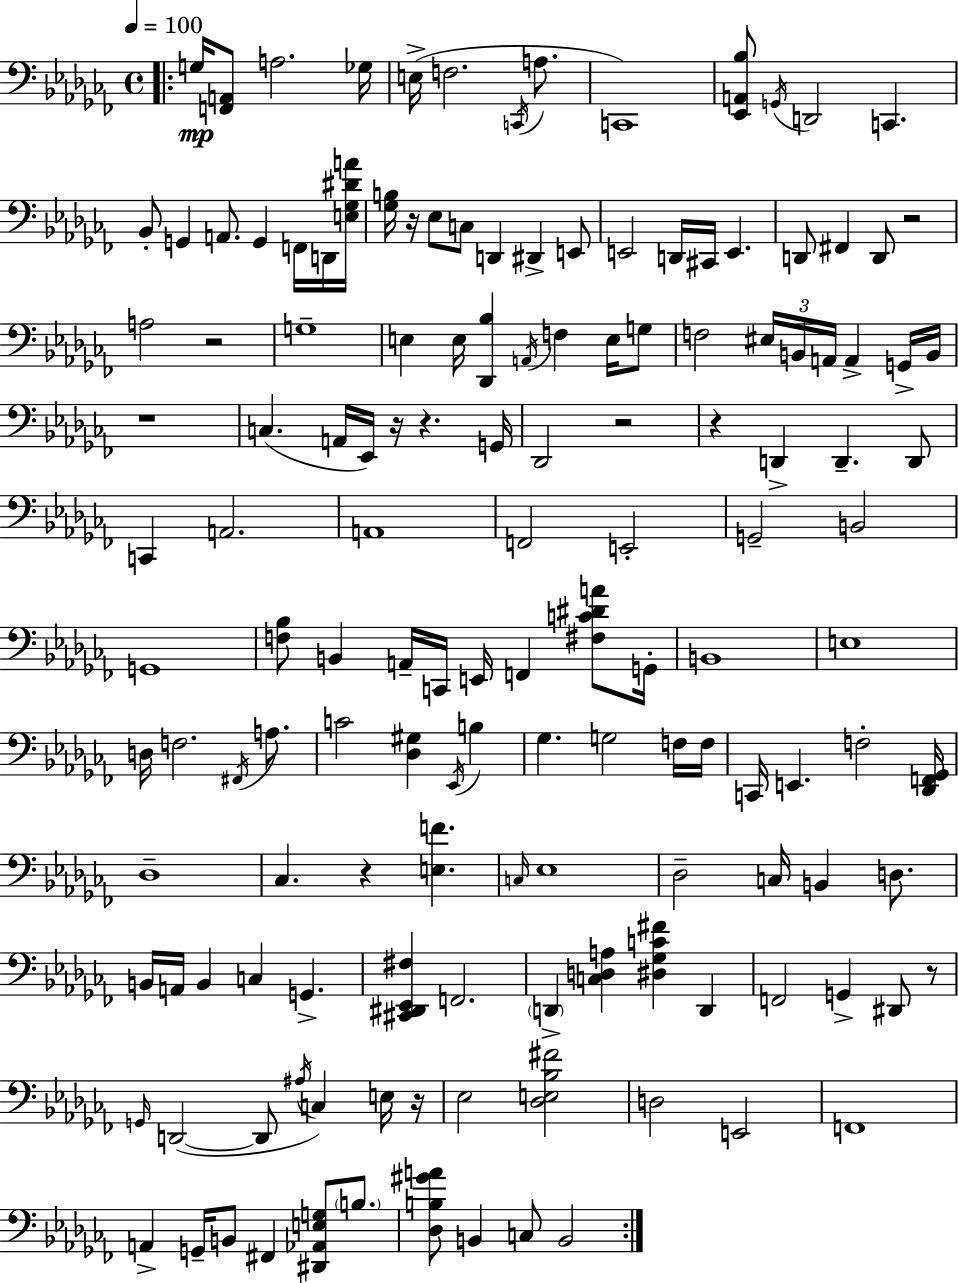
G3/s [F2,A2]/e A3/h. Gb3/s E3/s F3/h. {C2/s} A3/e. C2/w [Eb2,A2,Bb3]/e {G2/s} D2/h C2/q. Bb2/e G2/q A2/e. G2/q F2/s D2/s [E3,Gb3,D#4,A4]/s [Gb3,B3]/s R/s Eb3/e C3/e D2/q D#2/q E2/e E2/h D2/s C#2/s E2/q. D2/e F#2/q D2/e R/h A3/h R/h G3/w E3/q E3/s [Db2,Bb3]/q {A2/s} F3/q E3/s G3/e F3/h 3(E#3/s B2/s A2/s) A2/q G2/s B2/s R/w C3/q. A2/s Eb2/s R/s R/q. G2/s Db2/h R/h R/q D2/q D2/q. D2/e C2/q A2/h. A2/w F2/h E2/h G2/h B2/h G2/w [F3,Bb3]/e B2/q A2/s C2/s E2/s F2/q [F#3,C4,D#4,A4]/e G2/s B2/w E3/w D3/s F3/h. {F#2/s} A3/e. C4/h [Db3,G#3]/q {Eb2/s} B3/q Gb3/q. G3/h F3/s F3/s C2/s E2/q. F3/h [Db2,F2,Gb2]/s Db3/w Cb3/q. R/q [E3,F4]/q. {C3/s} Eb3/w Db3/h C3/s B2/q D3/e. B2/s A2/s B2/q C3/q G2/q. [C#2,D#2,Eb2,F#3]/q F2/h. D2/q [C3,D3,A3]/q [D#3,Gb3,C4,F#4]/q D2/q F2/h G2/q D#2/e R/e {G2/s} D2/h D2/e {A#3/s} C3/q E3/s R/s Eb3/h [Db3,E3,Bb3,F#4]/h D3/h E2/h F2/w A2/q G2/s B2/e F#2/q [D#2,Ab2,E3,G3]/e B3/e. [Db3,B3,G#4,A4]/e B2/q C3/e B2/h